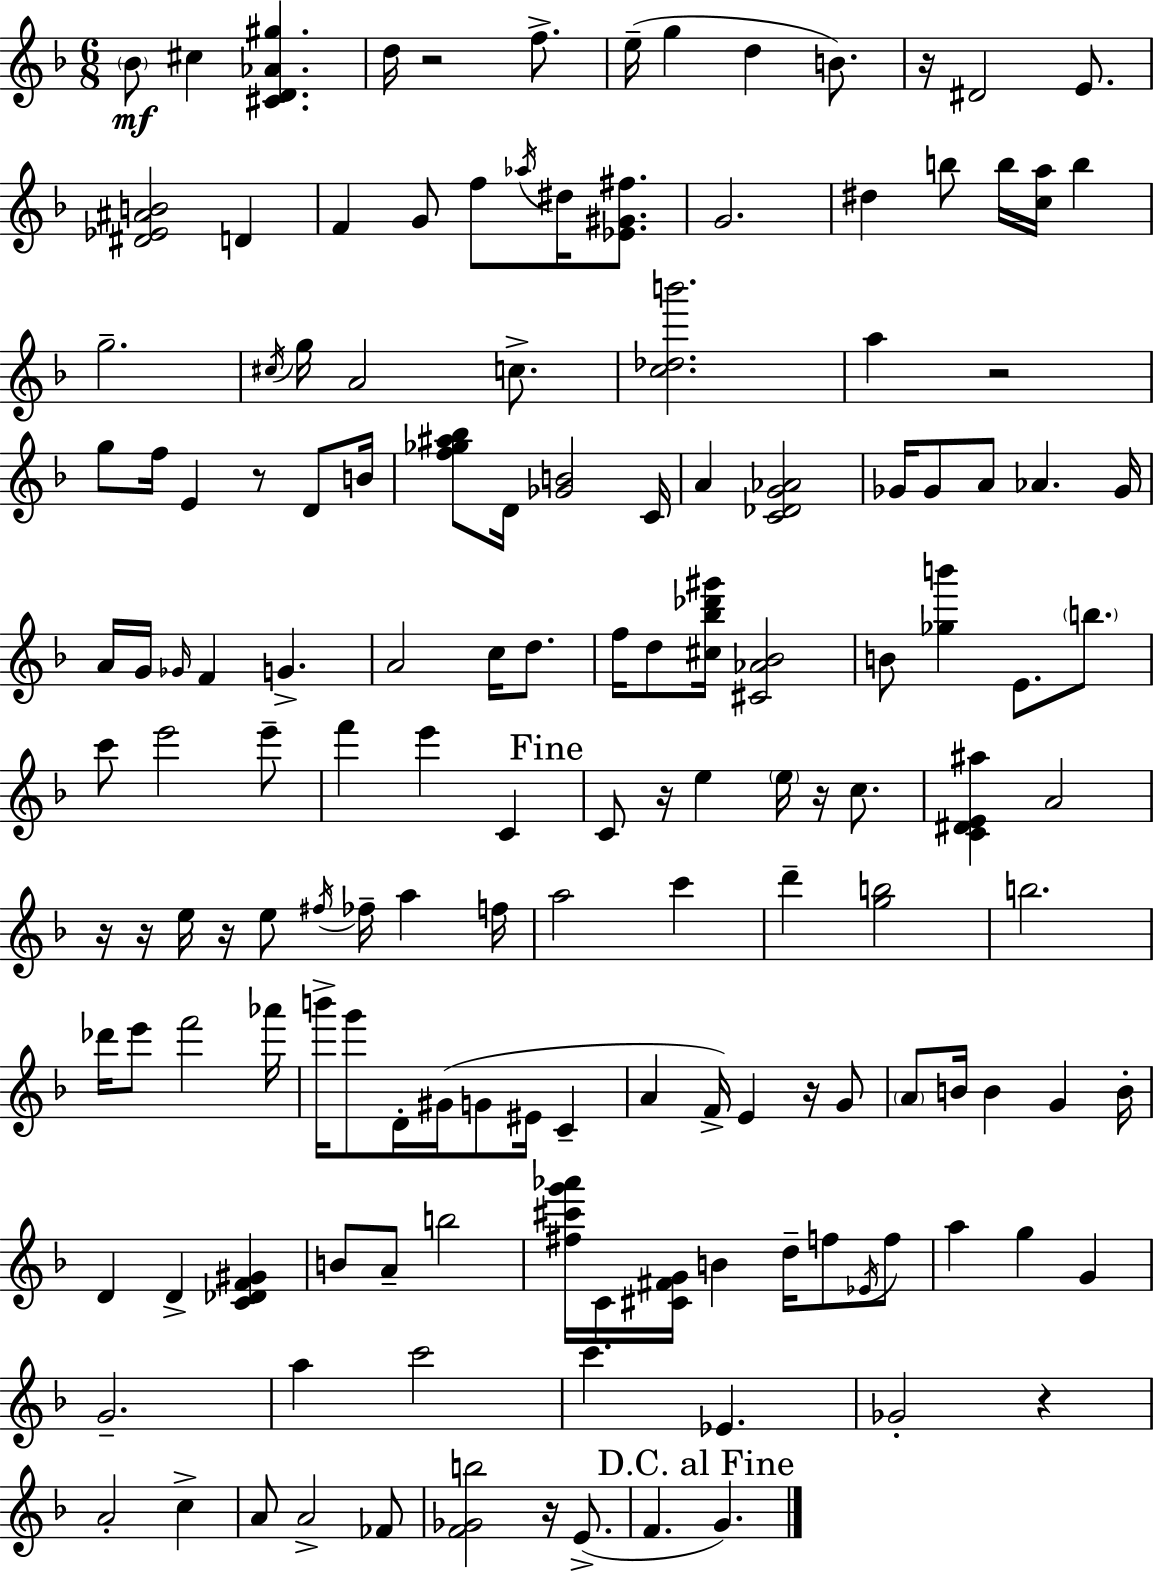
X:1
T:
M:6/8
L:1/8
K:Dm
!mf!B ^c2 [^CD_A^g]3 | d/2 z4 !accent!f3/2 | (!tenuto!e/2 g2 d2 =B3/2) | z/2 ^D4 E3/2 |
[^D_E^A=B]4 =D2 | F2 G f {/_a/2} ^d/2 [_E^G^f]3/2 | G6 | ^d2 =b =b/2 [ca]/2 =b2 |
!tenuto!g6 | {/^c/2} g/2 A4 !accent!=c3/2 | [c_d=b']6 | a2 z4 |
g f/2 E2 z D =B/2 | [f_g^ab] D/2 [_G=B]4 C/2 | A2 [C_DG_A]4 | _G/2 _G A _A3 _G/2 |
A/2 G/2 {_G/2} F2 !accent!=G3 | A4 c/2 d3/2 | f/2 d [^cb_d'^g']/2 [^C_AB]4 | =B [_g=b']2 E3/2 =b3/2 |
c' e'4 !tenuto!e' | f'2 e'2 C2 "^Fine"| C z/2 e2 e/2 z/2 c3/2 | [C^DE^a]2 =A4 |
z/2 z/2 e/2 z/2 e {/^f/2} !tenuto!_f/2 a2 =f/2 | a4 c'2 | !tenuto!d'2 [g=b]4 | =b6 |
_d'/2 e' f'4 _a'/2 | !accent!=b'/2 g' .D/2 (^G/2 =G ^E/2 !tenuto!C2 | A2 !accent!F/2) E2 z/2 G | A =B/2 =B2 G2 .=B/2 |
D2 !accent!D2 [C_DF^G]2 | =B !tenuto!A =b4 | [^f^c'g'_a']/2 =C/2 [^C^FG]/2 =B2 !tenuto!d/2 =f {/_E/2} =f | a2 g2 G2 |
!tenuto!G6 | a2 c'4 | c'3 _E3 | ._G4 z2 |
.A4 !accent!c2 | A !accent!A4 _F | [F_G=b]4 z/2 (!accent!E3/2 | F3 G3) "^D.C. al Fine"|]